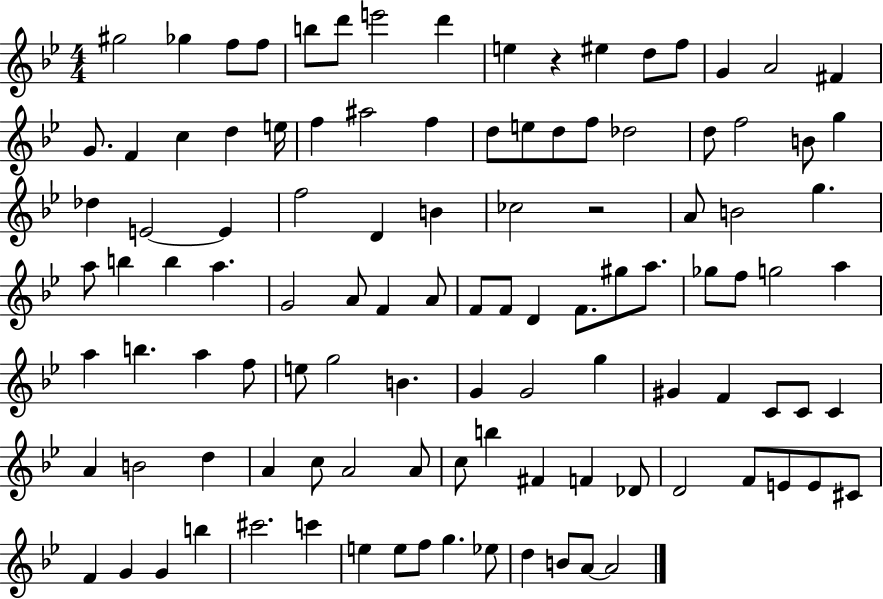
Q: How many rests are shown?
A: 2